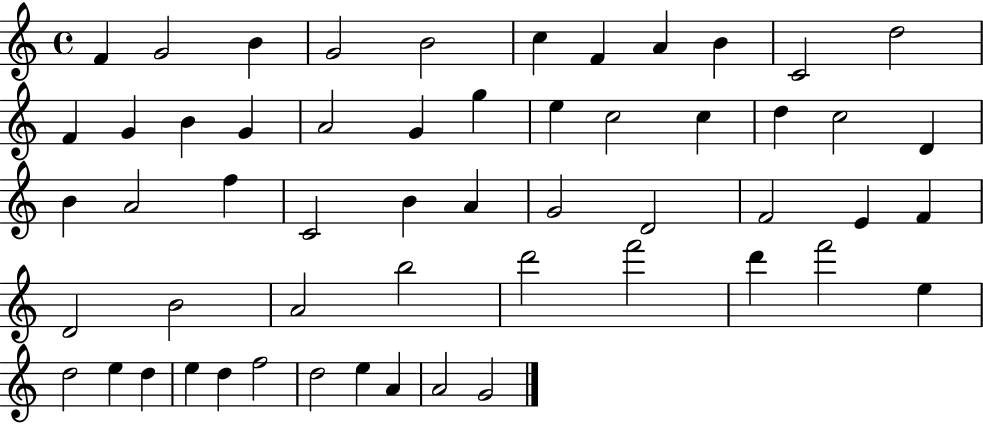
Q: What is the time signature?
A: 4/4